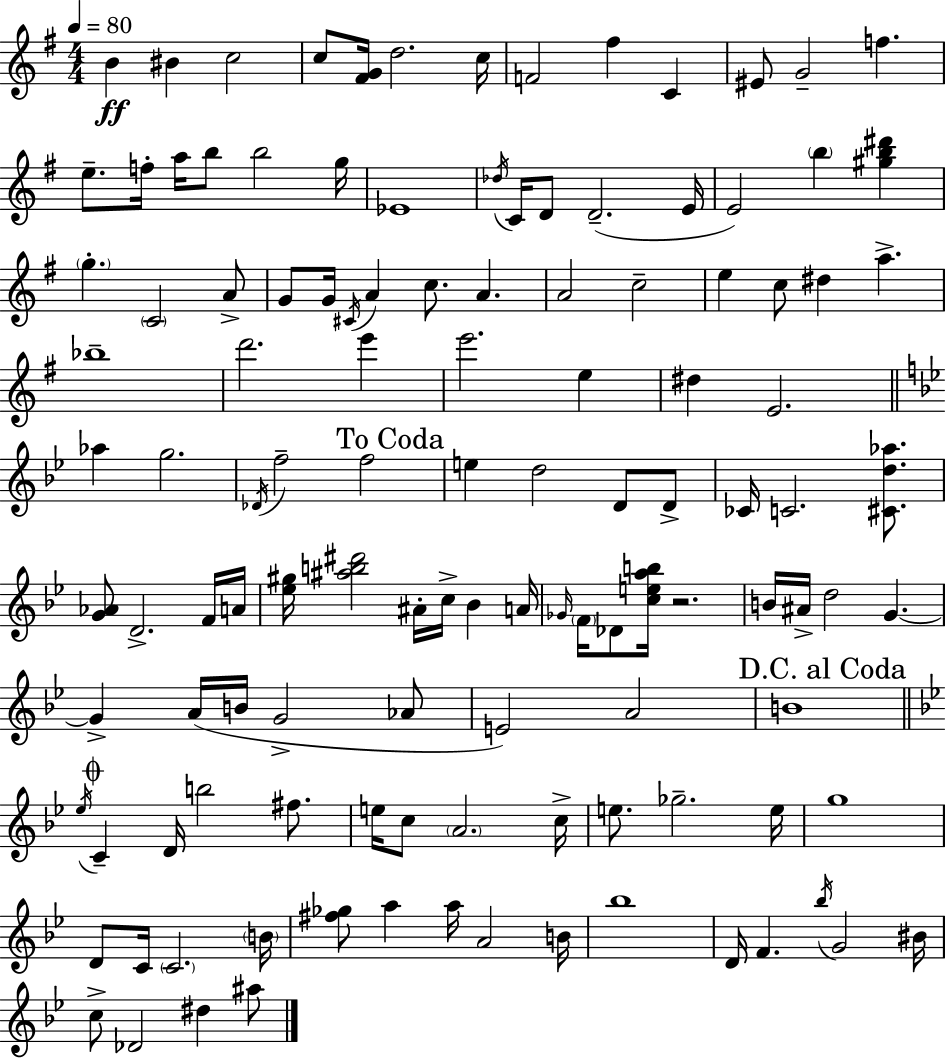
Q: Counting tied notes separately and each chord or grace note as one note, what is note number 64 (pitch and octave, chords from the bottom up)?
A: D4